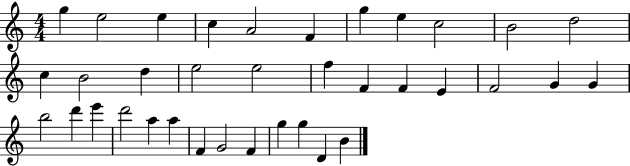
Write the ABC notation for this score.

X:1
T:
M:4/4
L:1/8
K:C
g2 e4 e2 | c2 A4 F2 | g2 e2 c4 | B4 d4 |
c2 B4 d2 | e4 e4 | f2 F2 F2 E2 | F4 G2 G2 |
b4 d'2 e'2 | d'4 a2 a2 | F2 G4 F2 | g2 g2 D2 B2 |]